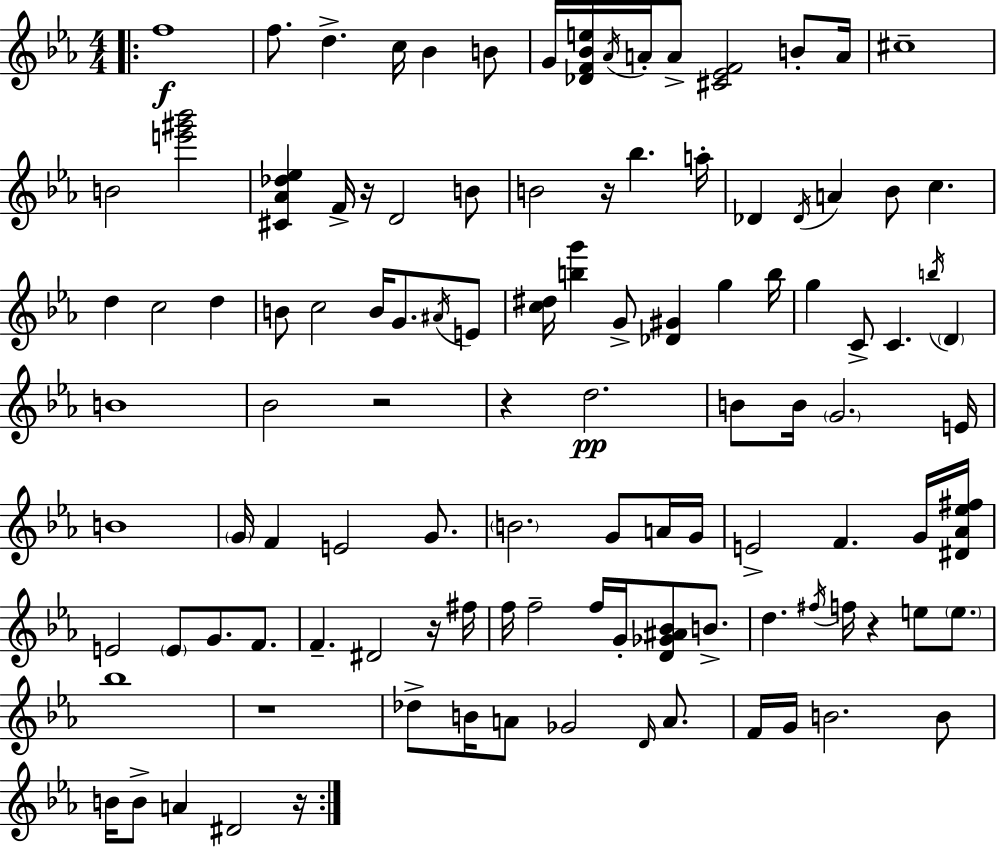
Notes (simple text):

F5/w F5/e. D5/q. C5/s Bb4/q B4/e G4/s [Db4,F4,Bb4,E5]/s {Ab4/s} A4/s A4/e [C#4,Eb4,F4]/h B4/e A4/s C#5/w B4/h [E6,G#6,Bb6]/h [C#4,Ab4,Db5,Eb5]/q F4/s R/s D4/h B4/e B4/h R/s Bb5/q. A5/s Db4/q {Db4/s} A4/q Bb4/e C5/q. D5/q C5/h D5/q B4/e C5/h B4/s G4/e. {A#4/s} E4/e [C5,D#5]/s [B5,G6]/q G4/e [Db4,G#4]/q G5/q B5/s G5/q C4/e C4/q. {B5/s} D4/q B4/w Bb4/h R/h R/q D5/h. B4/e B4/s G4/h. E4/s B4/w G4/s F4/q E4/h G4/e. B4/h. G4/e A4/s G4/s E4/h F4/q. G4/s [D#4,Ab4,Eb5,F#5]/s E4/h E4/e G4/e. F4/e. F4/q. D#4/h R/s F#5/s F5/s F5/h F5/s G4/s [D4,Gb4,A#4,Bb4]/e B4/e. D5/q. {F#5/s} F5/s R/q E5/e E5/e. Bb5/w R/w Db5/e B4/s A4/e Gb4/h {D4/s} A4/e. F4/s G4/s B4/h. B4/e B4/s B4/e A4/q D#4/h R/s